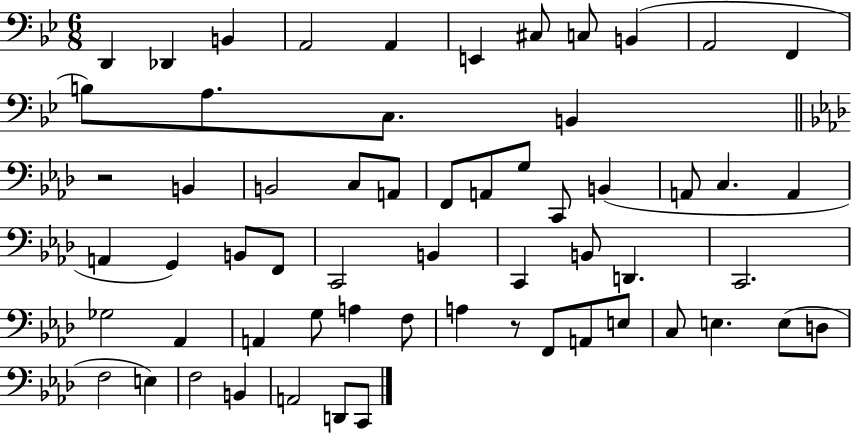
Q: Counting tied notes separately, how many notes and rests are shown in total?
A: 60